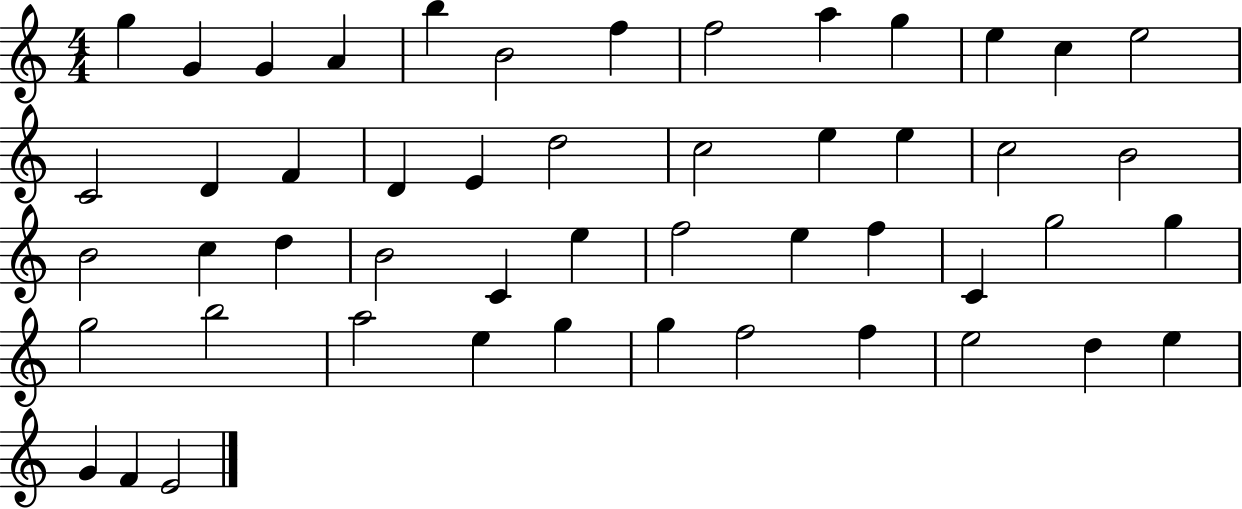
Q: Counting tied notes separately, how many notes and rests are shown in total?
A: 50